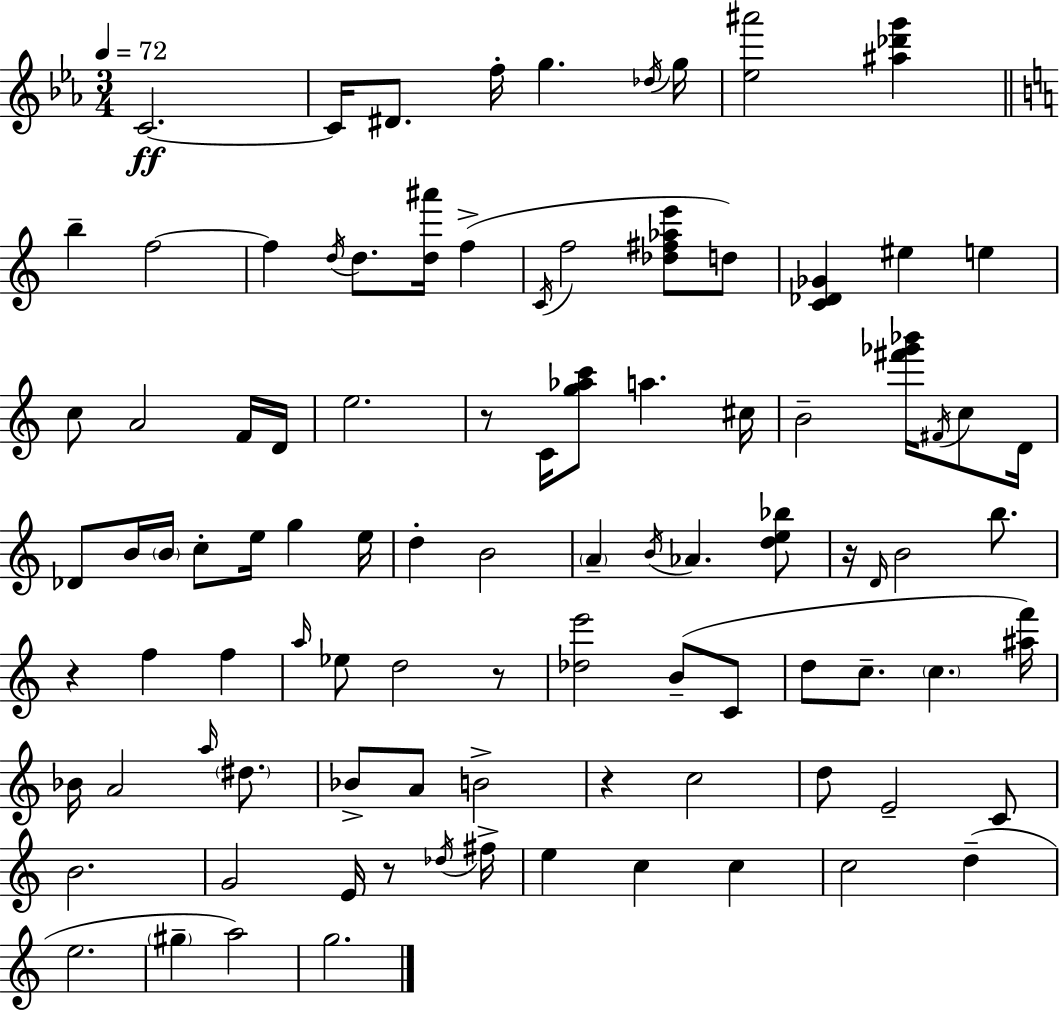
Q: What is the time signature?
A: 3/4